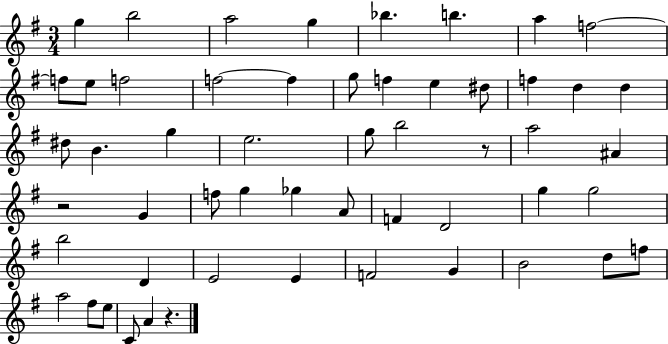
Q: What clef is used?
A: treble